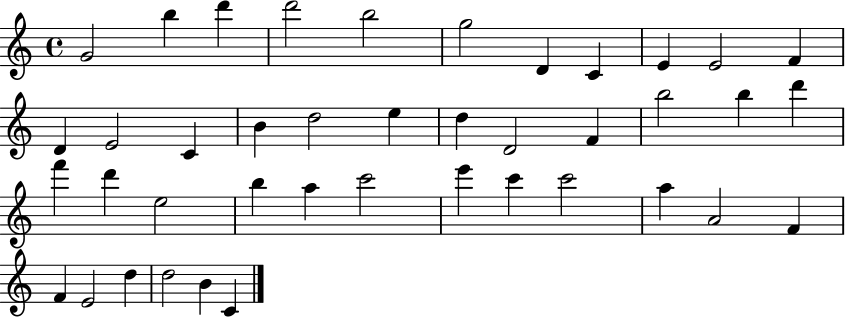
{
  \clef treble
  \time 4/4
  \defaultTimeSignature
  \key c \major
  g'2 b''4 d'''4 | d'''2 b''2 | g''2 d'4 c'4 | e'4 e'2 f'4 | \break d'4 e'2 c'4 | b'4 d''2 e''4 | d''4 d'2 f'4 | b''2 b''4 d'''4 | \break f'''4 d'''4 e''2 | b''4 a''4 c'''2 | e'''4 c'''4 c'''2 | a''4 a'2 f'4 | \break f'4 e'2 d''4 | d''2 b'4 c'4 | \bar "|."
}